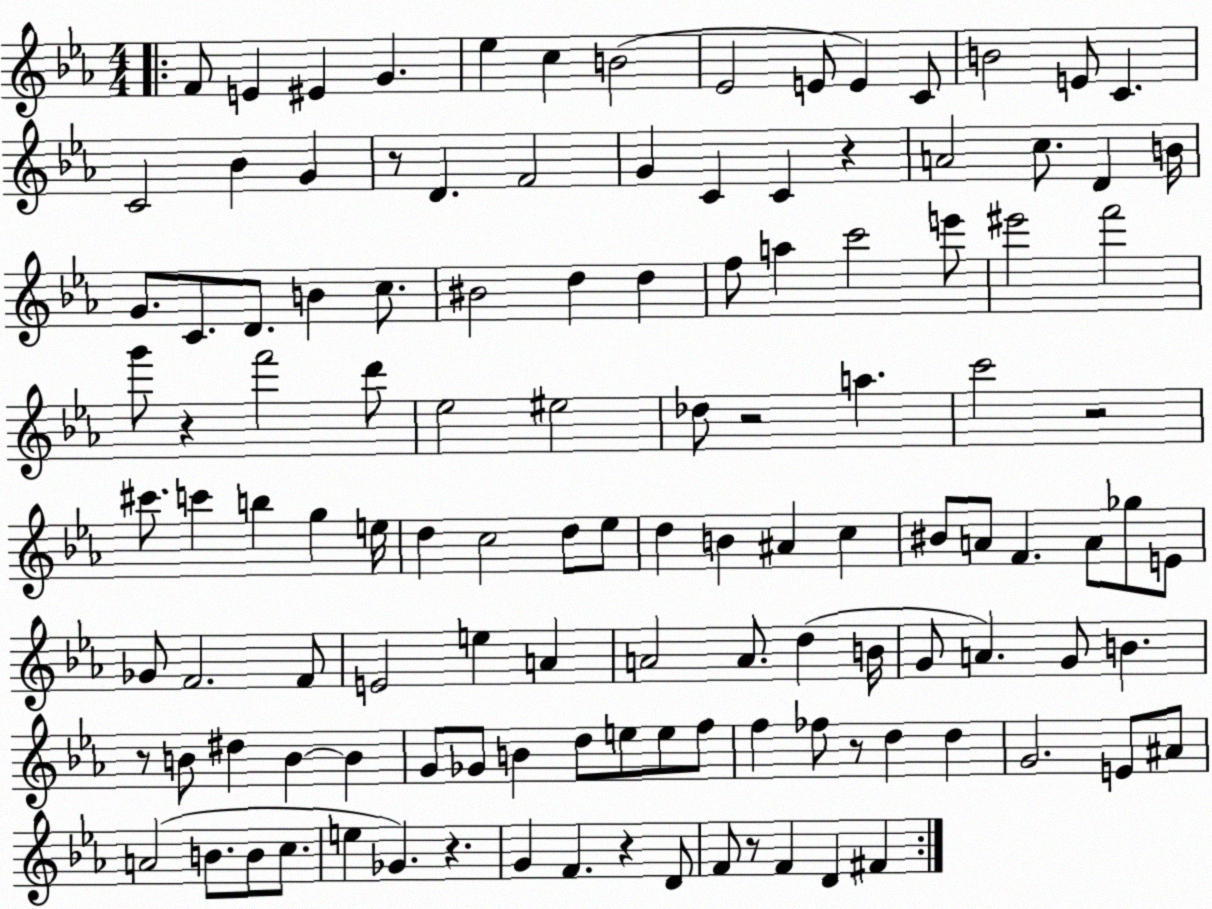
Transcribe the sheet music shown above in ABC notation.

X:1
T:
M:4/4
L:1/8
K:Eb
|: F =E2 ^E2 G3 | e2 c2 (=B4 | E4 =E =E2) C | =B4 =E C3 |
C4 B2 G2 | z D3 F4 | G2 C2 C2 z2 | =A4 c3/2 D2 =B/2 |
G3/2 C3/2 D3/2 =B2 c3/2 | ^B4 d2 d2 | f =a2 c'4 =e' | ^e'4 f'4 |
g' z2 f'4 d' | e4 ^e4 | _d z4 =a3 | c'4 z4 |
^c'3/2 =c'2 =b2 g2 =e/2 | d2 c4 d e | d2 =B2 ^A2 c2 | ^B =A F3 =A _g =E |
_G F6 F | =E4 =e2 =A2 | =A4 =A3/2 (d2 =B/2 | G =A3) G =B3 |
z =B ^d2 =B2- =B2 | G _G =B2 d =e =e f | f2 _f z d2 d2 | G6 =E ^A |
(=A4 =B3/2 =B c3/2 | =e2 _G3) z3 | G2 F3 z2 D | F z F2 D2 ^F2 :|